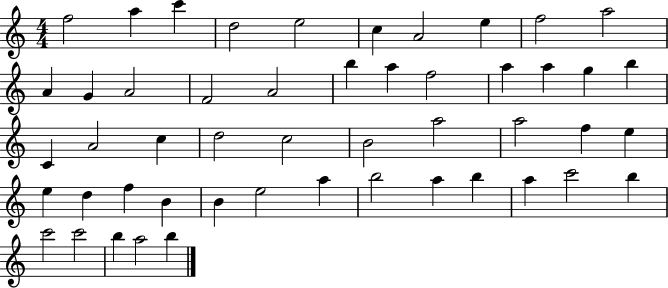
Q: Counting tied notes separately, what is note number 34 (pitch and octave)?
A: D5